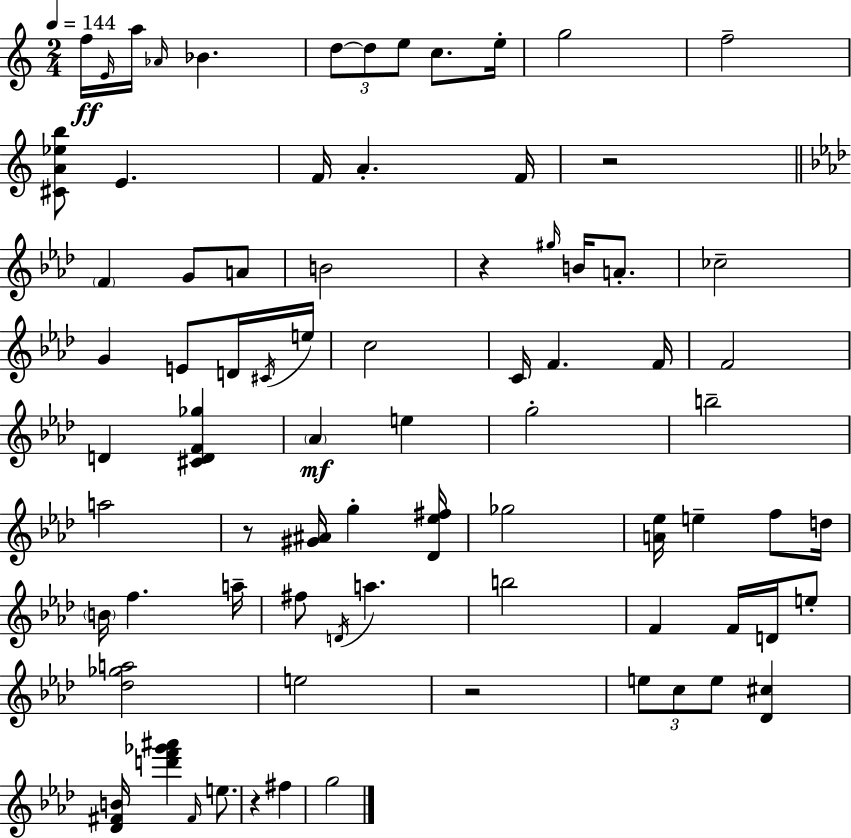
F5/s {E4/s} A5/s {Ab4/s} Bb4/q. 3(D5/e D5/e E5/e) C5/e. E5/s G5/h F5/h [C#4,A4,Eb5,B5]/e E4/q. F4/s A4/q. F4/s R/h F4/q G4/e A4/e B4/h R/q {G#5/s} B4/s A4/e. Cb5/h G4/q E4/e D4/s {C#4/s} E5/s C5/h C4/s F4/q. F4/s F4/h D4/q [C#4,D4,F4,Gb5]/q Ab4/q E5/q G5/h B5/h A5/h R/e [G#4,A#4]/s G5/q [Db4,Eb5,F#5]/s Gb5/h [A4,Eb5]/s E5/q F5/e D5/s B4/s F5/q. A5/s F#5/e {D4/s} A5/q. B5/h F4/q F4/s D4/s E5/e [Db5,Gb5,A5]/h E5/h R/h 3(E5/e C5/e E5/e) [Db4,C#5]/q [Db4,F#4,B4]/s [D6,F6,Gb6,A#6]/q {F#4/s} E5/e. R/q F#5/q G5/h